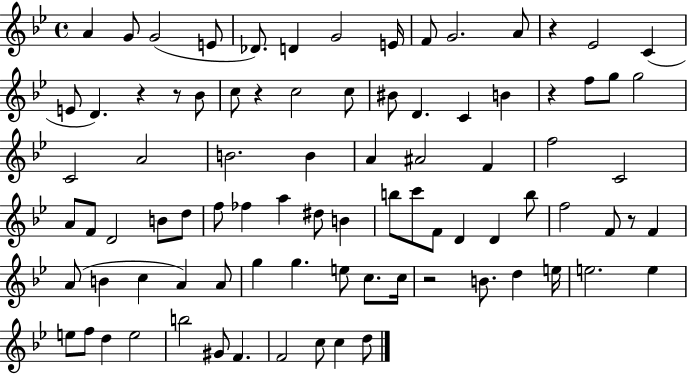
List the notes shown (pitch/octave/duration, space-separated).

A4/q G4/e G4/h E4/e Db4/e. D4/q G4/h E4/s F4/e G4/h. A4/e R/q Eb4/h C4/q E4/e D4/q. R/q R/e Bb4/e C5/e R/q C5/h C5/e B#4/e D4/q. C4/q B4/q R/q F5/e G5/e G5/h C4/h A4/h B4/h. B4/q A4/q A#4/h F4/q F5/h C4/h A4/e F4/e D4/h B4/e D5/e F5/e Fb5/q A5/q D#5/e B4/q B5/e C6/e F4/e D4/q D4/q B5/e F5/h F4/e R/e F4/q A4/e B4/q C5/q A4/q A4/e G5/q G5/q. E5/e C5/e. C5/s R/h B4/e. D5/q E5/s E5/h. E5/q E5/e F5/e D5/q E5/h B5/h G#4/e F4/q. F4/h C5/e C5/q D5/e